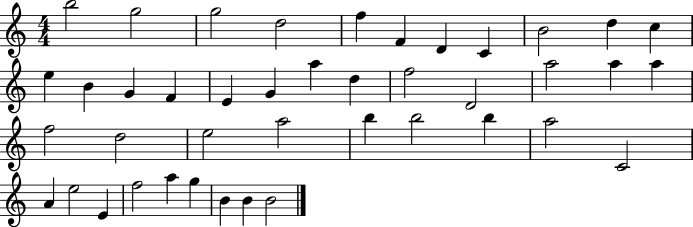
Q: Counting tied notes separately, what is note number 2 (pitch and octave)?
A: G5